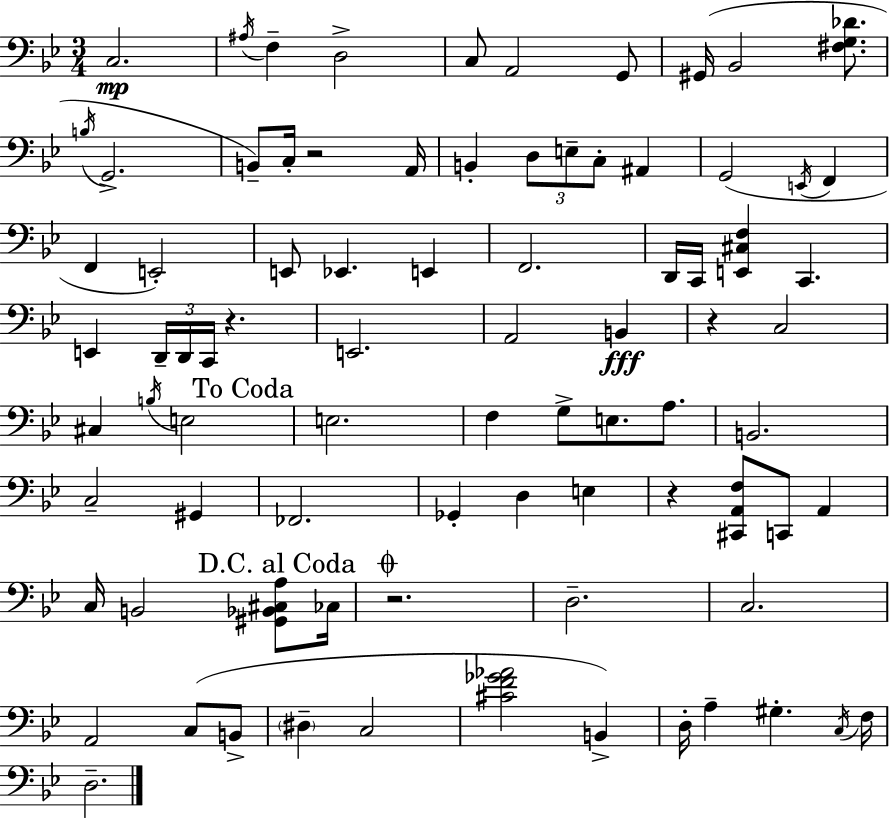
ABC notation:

X:1
T:
M:3/4
L:1/8
K:Gm clef=bass
!mp!C,6 | {/^A,/2} !tenuto!F,2 !accent!D,4 | C, A,,4 G,, | (^G,,/2 B,,4 [^F,=G,_D]3/2 |
{/=B,/2} !accent!G,,6 | !tenuto!=B,,) .C,/2 z4 A,,/2 | .=B,,2 (3D, !tenuto!=E, .C, ^A,,2 | (G,,4 {/=E,,/2} F,,2 |
F,,2 .=E,,4) | =E,, _E,,3 =E,,2 | F,,6 | D,,/2 C,,/2 [=E,,^C,F,]2 =C,,3 |
=E,,2 (3!tenuto!D,,/2 D,,/2 C,,/2 z3 | =E,,6 | A,,4 !fff!=B,,2 | z2 C,4 |
^C,2 {/=B,/2} =E,4 "^To Coda"| =E,6 | F,2 !accent!G, =E,3/2 A,3/2 | =B,,6 |
!tenuto!C,4 ^G,,2 | _F,,6 | ._G,,2 D,2 =E,2 | z2 [^C,,A,,F,] =C,, A,,2 |
C,/2 =B,,4 [^G,,_B,,^C,A,] _C,/2 "^D.C. al Coda"| !coda!z6 | !tenuto!D,6 | C,6 |
A,,4 (C, !accent!=B,, | !tenuto!^D,2 C,4 | [^CF_G_A]4 !accent!=B,,2) | .D,/2 !tenuto!A,2 .^G,3 {/C,/2} F,/2 |
!tenuto!D,6 |]